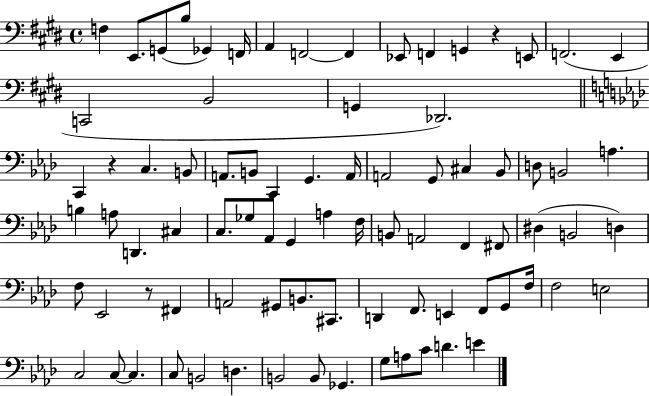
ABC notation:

X:1
T:
M:C
L:1/8
K:E clef=bass
=F,2 E,,3/2 (=G,, B, _G,,2) =F,,/2 | A,,2 =F,,4- =F,,2 | _E,, =F,,2 =G,,2 z2 =E,, | (=F,,6 E,,2 |
=C,,4 B,,4 | =G,,2 _D,,6) ||
K:Ab clef=bass
C,,2 z2 C,3 =B,, | =A,,3/2 =B,, C,,2 G,,3 =A,,/2 | =A,,4 G,, ^C,2 B,, | =D, =B,,4 =A,3 |
=B,2 =A, =D,,3 ^C,2 | C,3/2 _G, A,, =G,,2 =A,2 F,/2 | =B,, =A,,4 F,,2 ^F,, | (^D,2 =B,,4 =D,2) |
F, E,,4 z ^F,,2 | =A,,4 ^G,, =B,,3/2 ^C,,3/2 | =D,,2 F,,3/2 =E,,2 F,, G,, F,/2 | F,4 =E,4 |
C,4 C,- C,3 | C, =B,,4 =D,3 | =B,,4 =B,, _G,,3 | G, =A, C =D3 =E2 |]